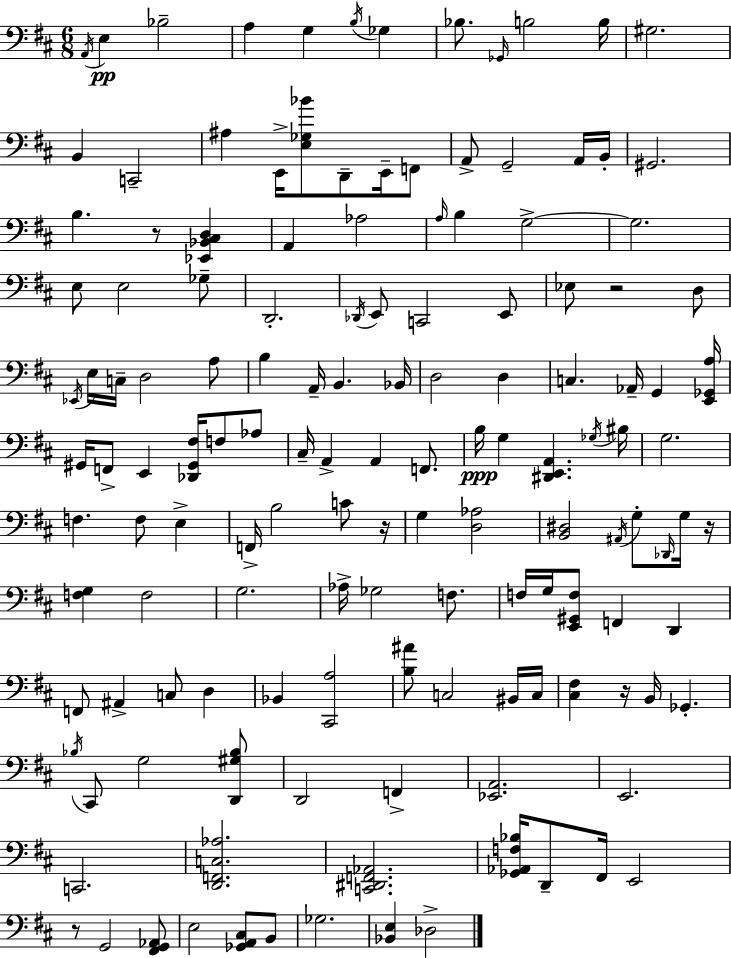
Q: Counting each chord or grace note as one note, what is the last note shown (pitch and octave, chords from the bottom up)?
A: Db3